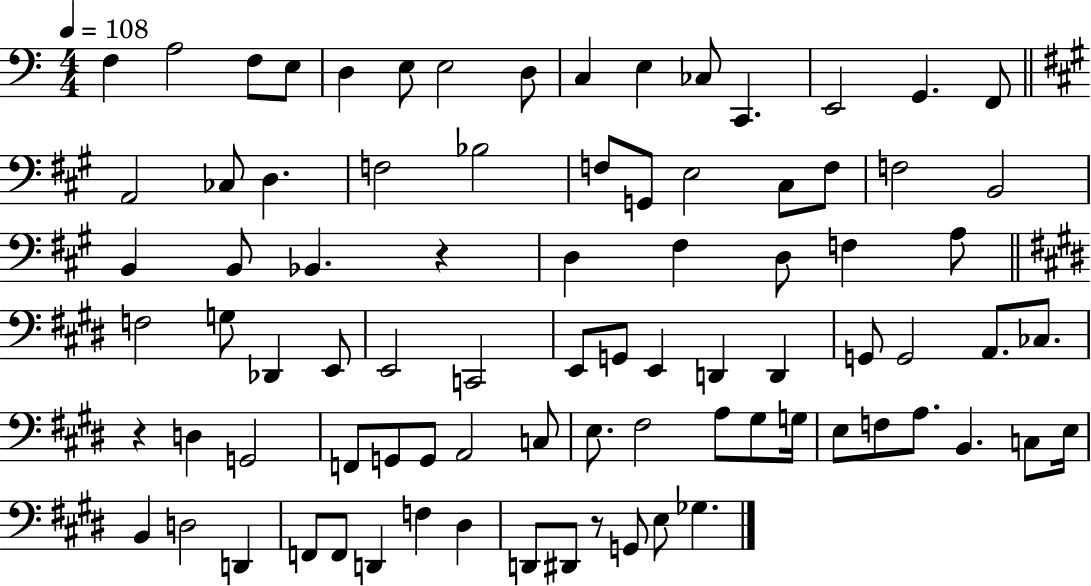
F3/q A3/h F3/e E3/e D3/q E3/e E3/h D3/e C3/q E3/q Cb3/e C2/q. E2/h G2/q. F2/e A2/h Cb3/e D3/q. F3/h Bb3/h F3/e G2/e E3/h C#3/e F3/e F3/h B2/h B2/q B2/e Bb2/q. R/q D3/q F#3/q D3/e F3/q A3/e F3/h G3/e Db2/q E2/e E2/h C2/h E2/e G2/e E2/q D2/q D2/q G2/e G2/h A2/e. Cb3/e. R/q D3/q G2/h F2/e G2/e G2/e A2/h C3/e E3/e. F#3/h A3/e G#3/e G3/s E3/e F3/e A3/e. B2/q. C3/e E3/s B2/q D3/h D2/q F2/e F2/e D2/q F3/q D#3/q D2/e D#2/e R/e G2/e E3/e Gb3/q.